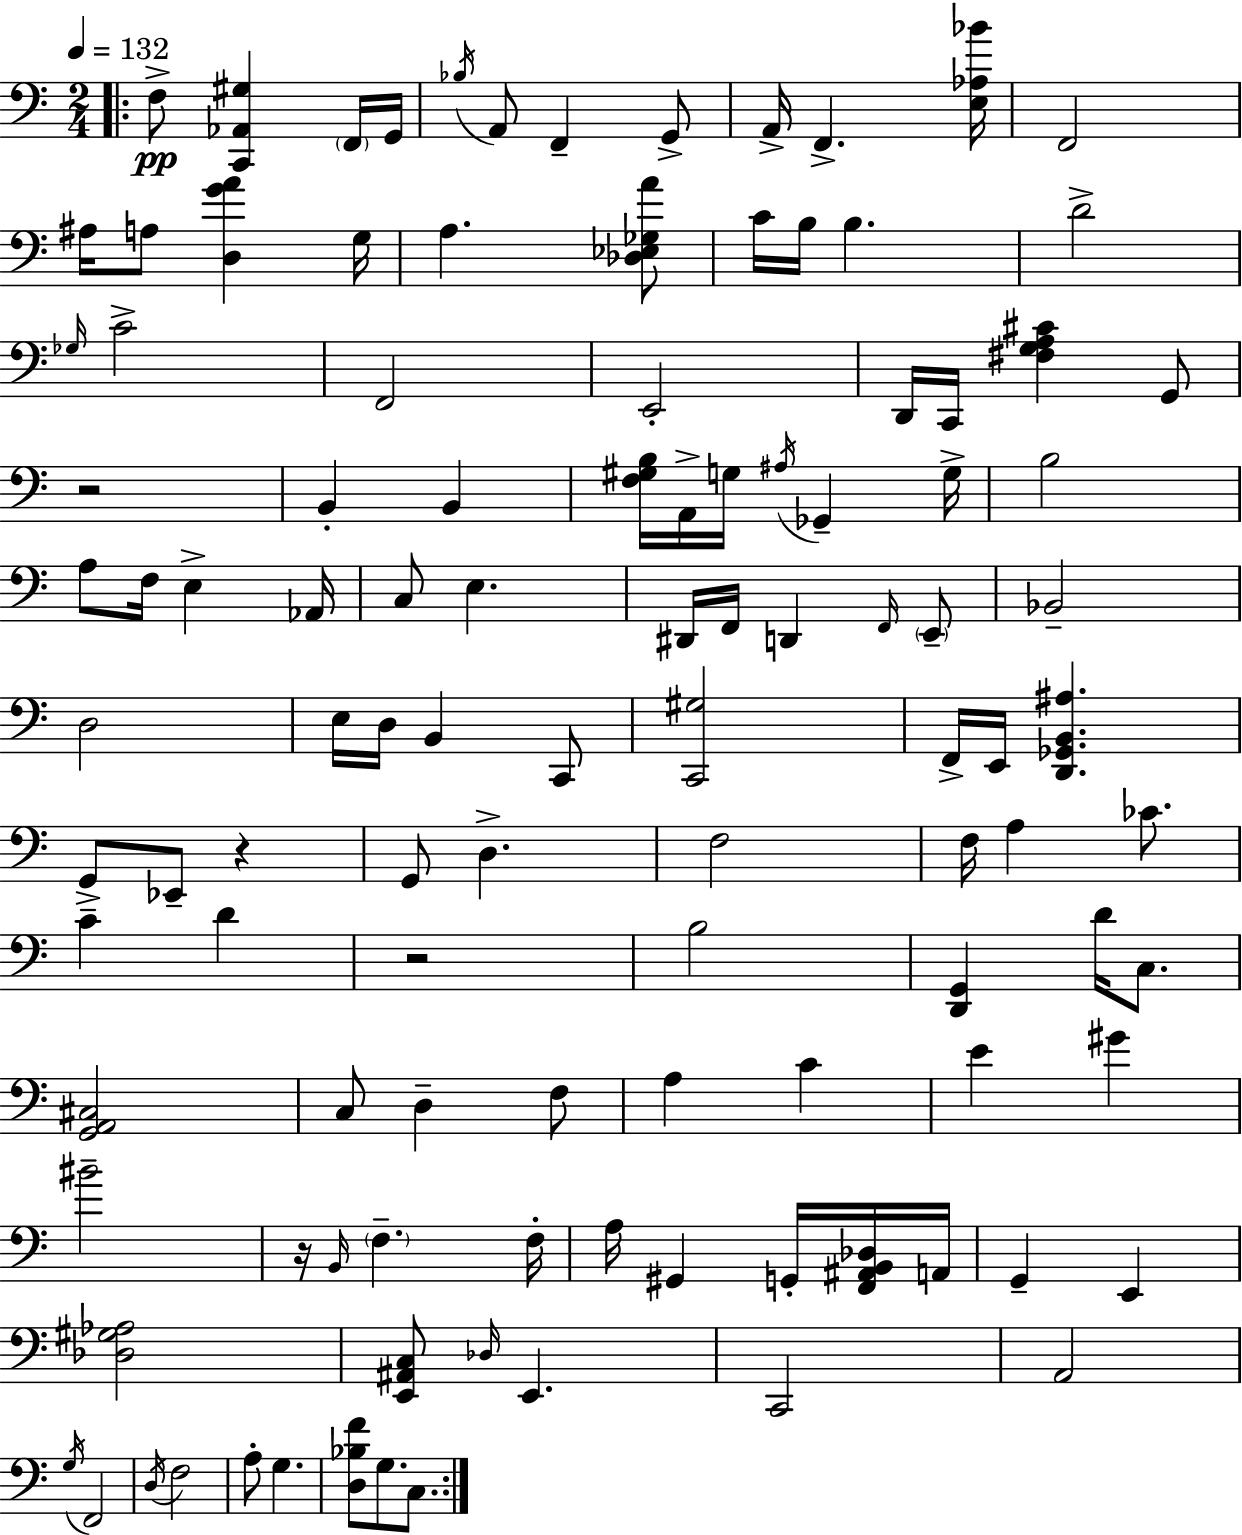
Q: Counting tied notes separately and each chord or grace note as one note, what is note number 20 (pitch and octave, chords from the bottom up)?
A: B3